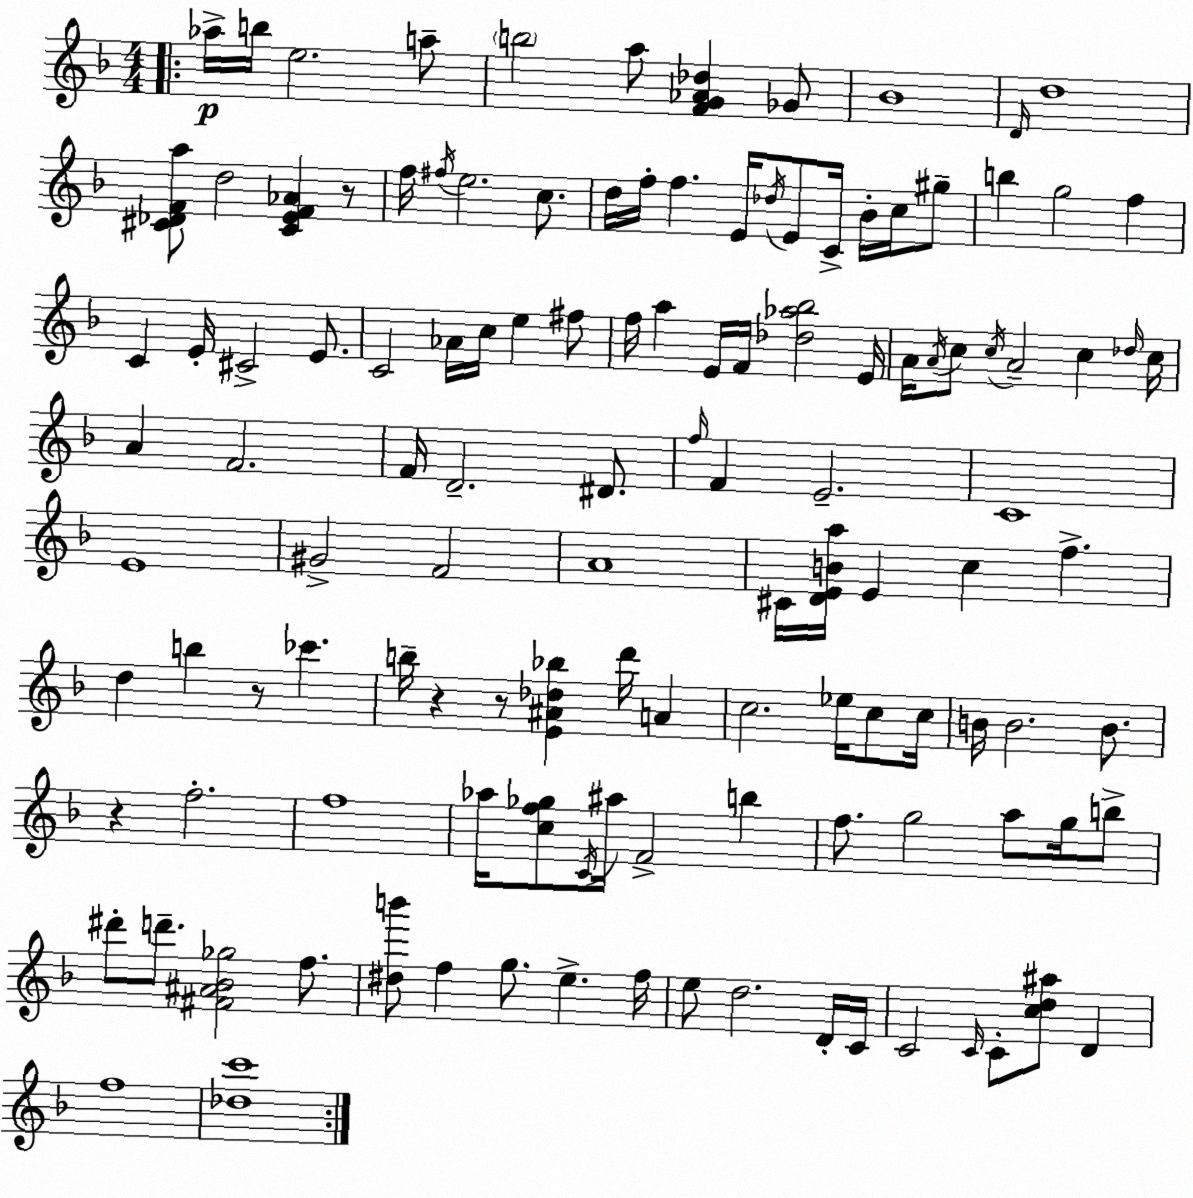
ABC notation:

X:1
T:
M:4/4
L:1/8
K:Dm
|: !p!!accent!_a/2 =b/2 e6 !tenuto!=a | =b4 a [FG_A_d]2 _G | B8 | {D/2} d8 |
[^C_DFa] =d4 [^CEF_A]2 z | f/2 {/^f/2} e6 c3/2 | d/2 .f/2 f3 E/2 {/_d/2} E !accent!C/2 .B/2 c/2 !tenuto!^g | =b2 g4 f2 |
C2 .E/2 !accent!^C4 E3/2 | C4 _A/2 c/2 e2 ^f | f/2 a2 E/2 F/2 [_d_ab]4 E/2 | A/2 {/A/2} c {/c/2} !tenuto!A4 c2 {_d/2} c/2 |
A2 F6 | F/2 !tenuto!D6 ^D3/2 | {f/2} F2 !tenuto!E6 | C8 |
E8 | !accent!^G4 F4 | A8 | ^C/2 [DE=Ba]/2 E2 =c2 !accent!f3 |
d2 =b2 z _c'3 | !tenuto!=b/2 z2 z [E^A_d_b]2 =d'/2 =A2 | c6 _e/2 c c/2 | =B/2 =B6 =B3/2 |
z2 .f6 | f8 | _a/2 [cf_g] {/C/2} ^a/2 !accent!F4 =b2 | f3/2 g4 a g/2 !accent!=b |
.^d' !tenuto!=d'3/2 [^F^AB_g]4 =f3/2 | [^d=b'] f2 g3/2 !accent!e3 f/2 | e d6 .D/2 C/2 | C4 {C/2} .C [cd^a] D2 |
f8 | [_dc']8 :|